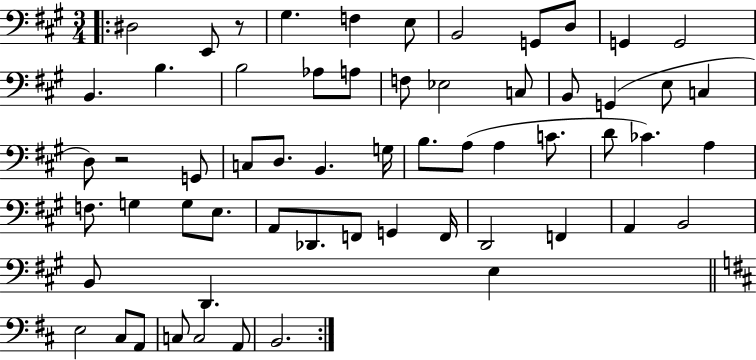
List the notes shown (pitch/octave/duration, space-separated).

D#3/h E2/e R/e G#3/q. F3/q E3/e B2/h G2/e D3/e G2/q G2/h B2/q. B3/q. B3/h Ab3/e A3/e F3/e Eb3/h C3/e B2/e G2/q E3/e C3/q D3/e R/h G2/e C3/e D3/e. B2/q. G3/s B3/e. A3/e A3/q C4/e. D4/e Cb4/q. A3/q F3/e. G3/q G3/e E3/e. A2/e Db2/e. F2/e G2/q F2/s D2/h F2/q A2/q B2/h B2/e D2/q. E3/q E3/h C#3/e A2/e C3/e C3/h A2/e B2/h.